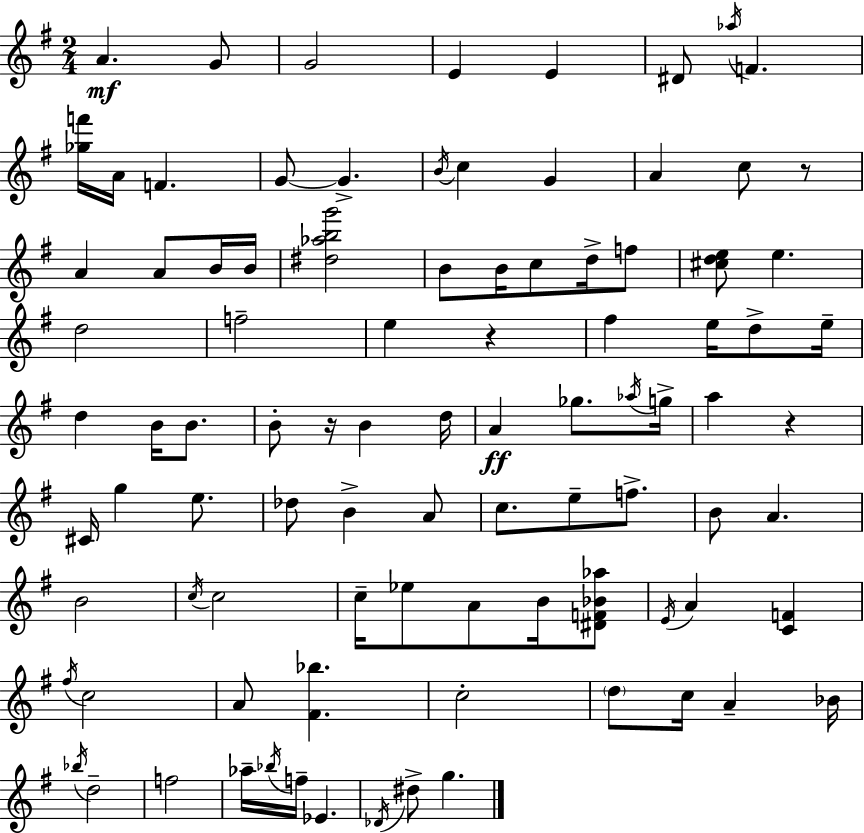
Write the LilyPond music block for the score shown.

{
  \clef treble
  \numericTimeSignature
  \time 2/4
  \key g \major
  a'4.\mf g'8 | g'2 | e'4 e'4 | dis'8 \acciaccatura { aes''16 } f'4. | \break <ges'' f'''>16 a'16 f'4. | g'8~ g'4.-> | \acciaccatura { b'16 } c''4 g'4 | a'4 c''8 r8 | \break a'4 a'8 b'16 b'16 | <dis'' aes'' b'' g'''>2 | b'8 b'16 c''8 d''16-> f''8 | <cis'' d'' e''>8 e''4. | \break d''2 | f''2-- | e''4 r4 | fis''4 e''16 d''8-> e''16-- | \break d''4 b'16 b'8. | b'8-. r16 b'4 d''16 | a'4\ff ges''8. \acciaccatura { aes''16 } g''16-> | a''4 r4 | \break cis'16 g''4 e''8. | des''8 b'4-> a'8 | c''8. e''8-- f''8.-> | b'8 a'4. | \break b'2 | \acciaccatura { c''16 } c''2 | c''16-- ees''8 a'8 b'16 <dis' f' bes' aes''>8 | \acciaccatura { e'16 } a'4 <c' f'>4 | \break \acciaccatura { fis''16 } c''2 | a'8 <fis' bes''>4. | c''2-. | \parenthesize d''8 c''16 a'4-- bes'16 | \break \acciaccatura { bes''16 } d''2-- | f''2 | aes''16-- \acciaccatura { bes''16 } f''16-- ees'4. | \acciaccatura { des'16 } dis''8-> g''4. | \break \bar "|."
}